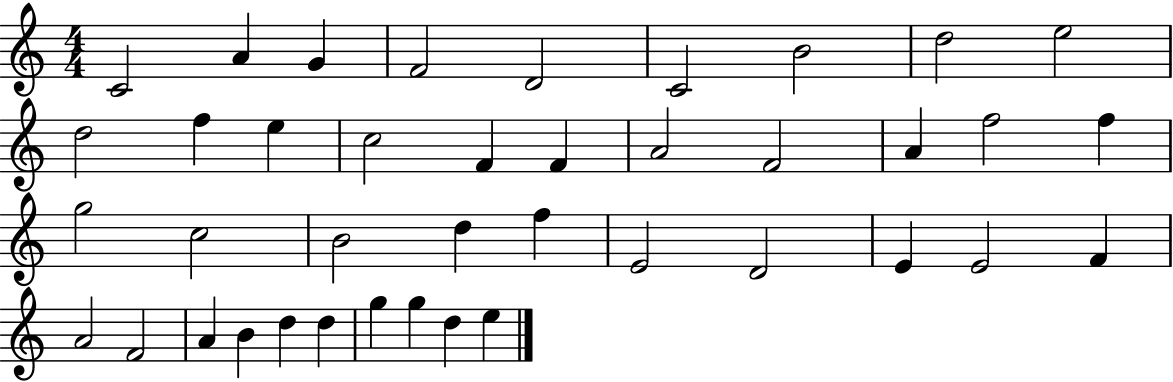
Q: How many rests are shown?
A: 0